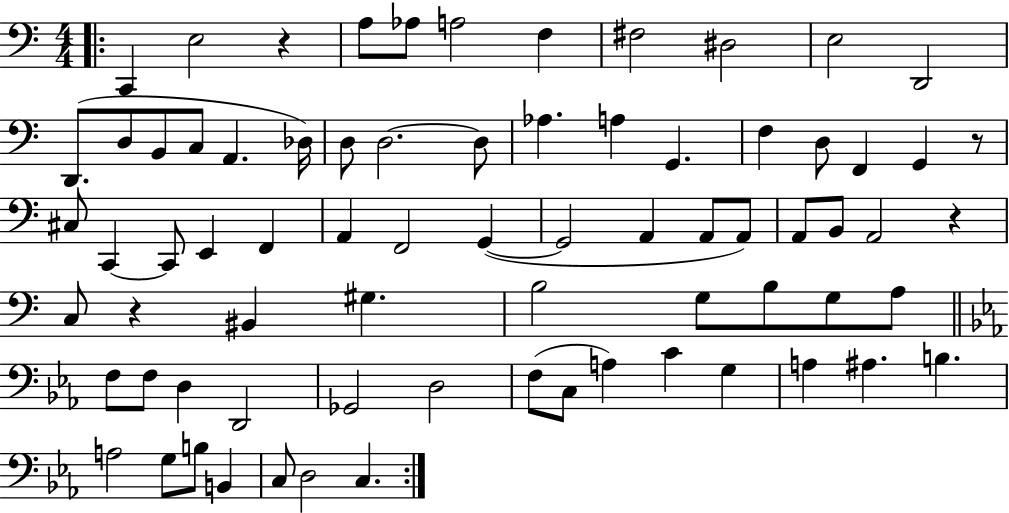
{
  \clef bass
  \numericTimeSignature
  \time 4/4
  \key c \major
  \repeat volta 2 { \bar ".|:" c,4 e2 r4 | a8 aes8 a2 f4 | fis2 dis2 | e2 d,2 | \break d,8.( d8 b,8 c8 a,4. des16) | d8 d2.~ d8 | aes4. a4 g,4. | f4 d8 f,4 g,4 r8 | \break cis8 c,4~ c,8 e,4 f,4 | a,4 f,2 g,4~( | g,2 a,4 a,8 a,8) | a,8 b,8 a,2 r4 | \break c8 r4 bis,4 gis4. | b2 g8 b8 g8 a8 | \bar "||" \break \key c \minor f8 f8 d4 d,2 | ges,2 d2 | f8( c8 a4) c'4 g4 | a4 ais4. b4. | \break a2 g8 b8 b,4 | c8 d2 c4. | }
}